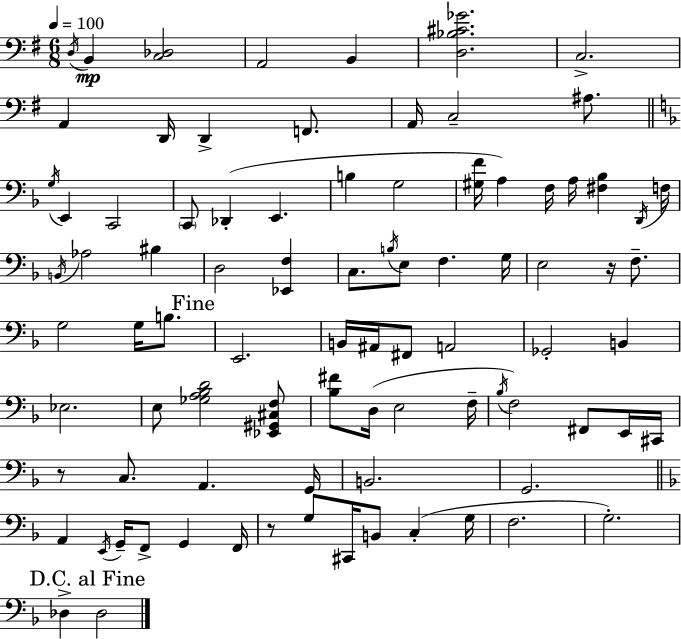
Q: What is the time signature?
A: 6/8